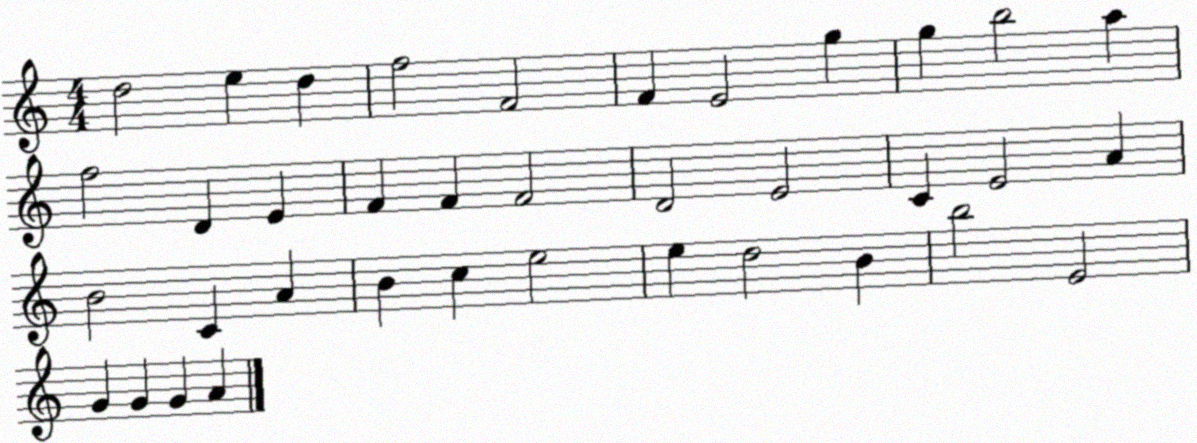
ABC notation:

X:1
T:
M:4/4
L:1/8
K:C
d4 e2 d2 | f4 F4 | F2 E4 g2 | g2 b4 a2 |
f4 D2 E2 | F2 F2 F4 | D4 E4 | C2 E4 A2 |
B4 C2 A2 | B2 c2 e4 | e2 d4 B2 | b4 E4 |
G2 G2 G2 A2 |]